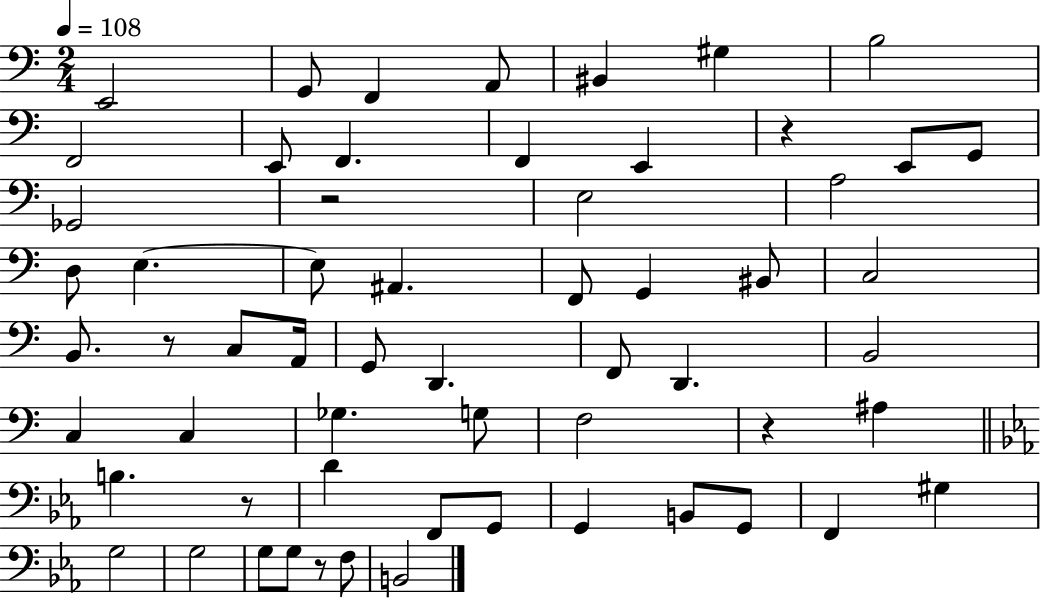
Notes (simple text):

E2/h G2/e F2/q A2/e B#2/q G#3/q B3/h F2/h E2/e F2/q. F2/q E2/q R/q E2/e G2/e Gb2/h R/h E3/h A3/h D3/e E3/q. E3/e A#2/q. F2/e G2/q B#2/e C3/h B2/e. R/e C3/e A2/s G2/e D2/q. F2/e D2/q. B2/h C3/q C3/q Gb3/q. G3/e F3/h R/q A#3/q B3/q. R/e D4/q F2/e G2/e G2/q B2/e G2/e F2/q G#3/q G3/h G3/h G3/e G3/e R/e F3/e B2/h